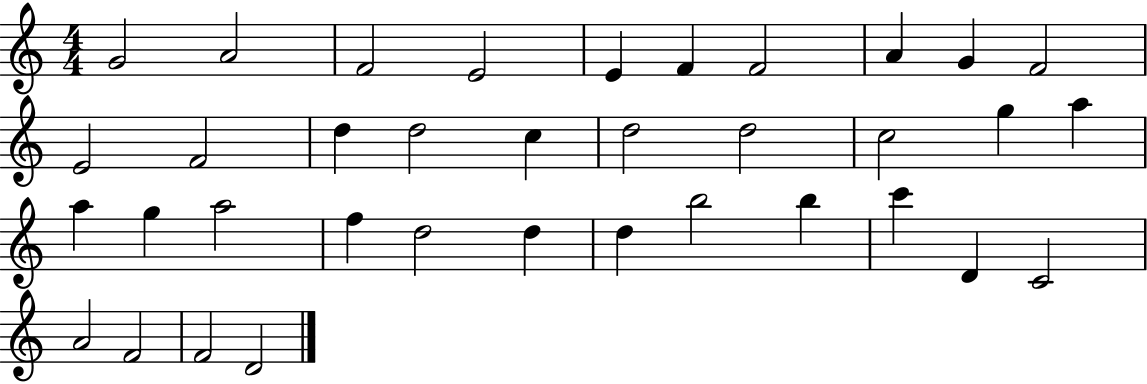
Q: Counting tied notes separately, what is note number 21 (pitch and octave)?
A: A5